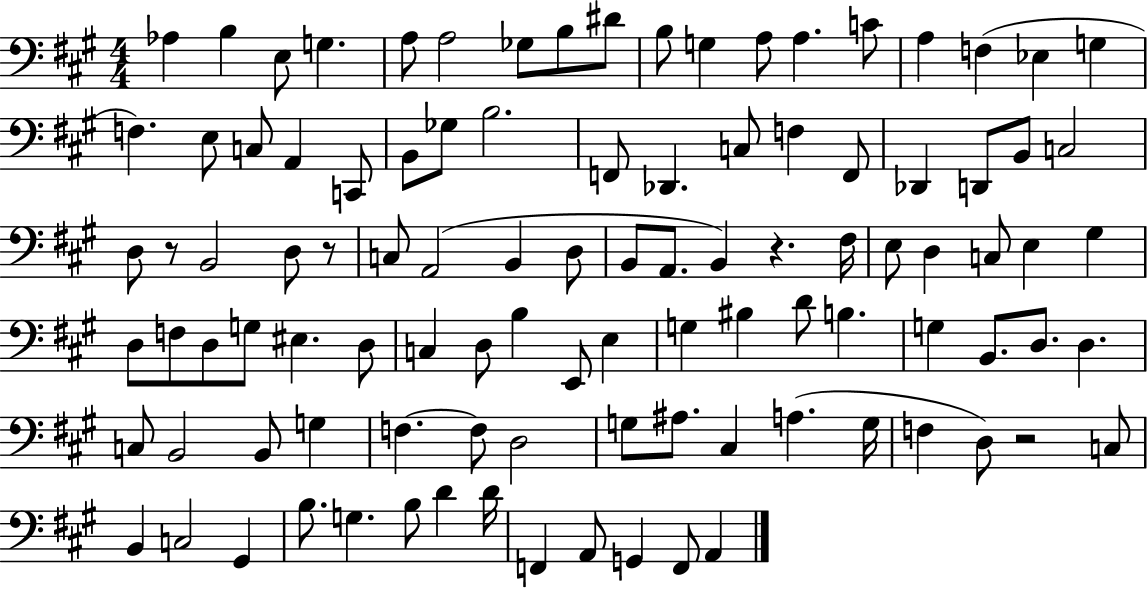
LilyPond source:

{
  \clef bass
  \numericTimeSignature
  \time 4/4
  \key a \major
  aes4 b4 e8 g4. | a8 a2 ges8 b8 dis'8 | b8 g4 a8 a4. c'8 | a4 f4( ees4 g4 | \break f4.) e8 c8 a,4 c,8 | b,8 ges8 b2. | f,8 des,4. c8 f4 f,8 | des,4 d,8 b,8 c2 | \break d8 r8 b,2 d8 r8 | c8 a,2( b,4 d8 | b,8 a,8. b,4) r4. fis16 | e8 d4 c8 e4 gis4 | \break d8 f8 d8 g8 eis4. d8 | c4 d8 b4 e,8 e4 | g4 bis4 d'8 b4. | g4 b,8. d8. d4. | \break c8 b,2 b,8 g4 | f4.~ f8 d2 | g8 ais8. cis4 a4.( g16 | f4 d8) r2 c8 | \break b,4 c2 gis,4 | b8. g4. b8 d'4 d'16 | f,4 a,8 g,4 f,8 a,4 | \bar "|."
}